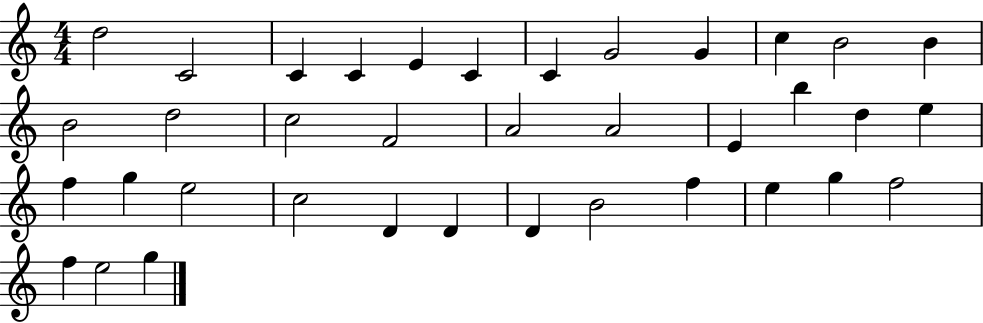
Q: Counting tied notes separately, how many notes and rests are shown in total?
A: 37